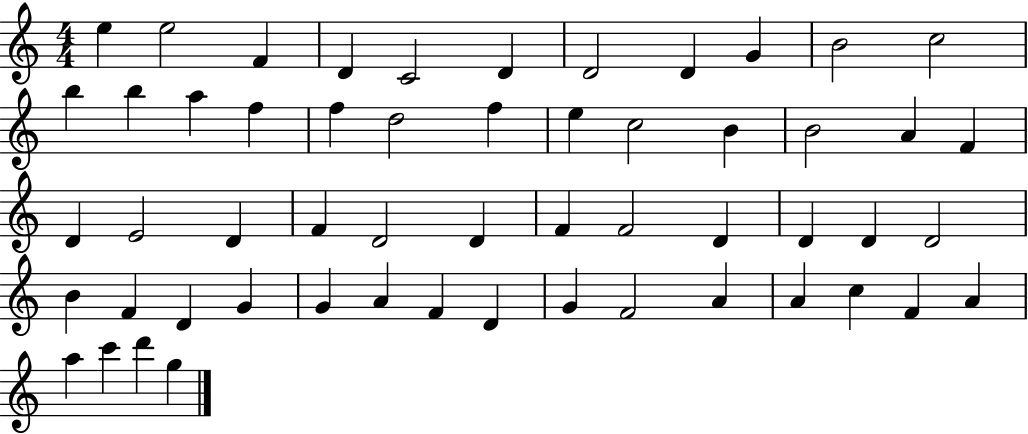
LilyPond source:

{
  \clef treble
  \numericTimeSignature
  \time 4/4
  \key c \major
  e''4 e''2 f'4 | d'4 c'2 d'4 | d'2 d'4 g'4 | b'2 c''2 | \break b''4 b''4 a''4 f''4 | f''4 d''2 f''4 | e''4 c''2 b'4 | b'2 a'4 f'4 | \break d'4 e'2 d'4 | f'4 d'2 d'4 | f'4 f'2 d'4 | d'4 d'4 d'2 | \break b'4 f'4 d'4 g'4 | g'4 a'4 f'4 d'4 | g'4 f'2 a'4 | a'4 c''4 f'4 a'4 | \break a''4 c'''4 d'''4 g''4 | \bar "|."
}